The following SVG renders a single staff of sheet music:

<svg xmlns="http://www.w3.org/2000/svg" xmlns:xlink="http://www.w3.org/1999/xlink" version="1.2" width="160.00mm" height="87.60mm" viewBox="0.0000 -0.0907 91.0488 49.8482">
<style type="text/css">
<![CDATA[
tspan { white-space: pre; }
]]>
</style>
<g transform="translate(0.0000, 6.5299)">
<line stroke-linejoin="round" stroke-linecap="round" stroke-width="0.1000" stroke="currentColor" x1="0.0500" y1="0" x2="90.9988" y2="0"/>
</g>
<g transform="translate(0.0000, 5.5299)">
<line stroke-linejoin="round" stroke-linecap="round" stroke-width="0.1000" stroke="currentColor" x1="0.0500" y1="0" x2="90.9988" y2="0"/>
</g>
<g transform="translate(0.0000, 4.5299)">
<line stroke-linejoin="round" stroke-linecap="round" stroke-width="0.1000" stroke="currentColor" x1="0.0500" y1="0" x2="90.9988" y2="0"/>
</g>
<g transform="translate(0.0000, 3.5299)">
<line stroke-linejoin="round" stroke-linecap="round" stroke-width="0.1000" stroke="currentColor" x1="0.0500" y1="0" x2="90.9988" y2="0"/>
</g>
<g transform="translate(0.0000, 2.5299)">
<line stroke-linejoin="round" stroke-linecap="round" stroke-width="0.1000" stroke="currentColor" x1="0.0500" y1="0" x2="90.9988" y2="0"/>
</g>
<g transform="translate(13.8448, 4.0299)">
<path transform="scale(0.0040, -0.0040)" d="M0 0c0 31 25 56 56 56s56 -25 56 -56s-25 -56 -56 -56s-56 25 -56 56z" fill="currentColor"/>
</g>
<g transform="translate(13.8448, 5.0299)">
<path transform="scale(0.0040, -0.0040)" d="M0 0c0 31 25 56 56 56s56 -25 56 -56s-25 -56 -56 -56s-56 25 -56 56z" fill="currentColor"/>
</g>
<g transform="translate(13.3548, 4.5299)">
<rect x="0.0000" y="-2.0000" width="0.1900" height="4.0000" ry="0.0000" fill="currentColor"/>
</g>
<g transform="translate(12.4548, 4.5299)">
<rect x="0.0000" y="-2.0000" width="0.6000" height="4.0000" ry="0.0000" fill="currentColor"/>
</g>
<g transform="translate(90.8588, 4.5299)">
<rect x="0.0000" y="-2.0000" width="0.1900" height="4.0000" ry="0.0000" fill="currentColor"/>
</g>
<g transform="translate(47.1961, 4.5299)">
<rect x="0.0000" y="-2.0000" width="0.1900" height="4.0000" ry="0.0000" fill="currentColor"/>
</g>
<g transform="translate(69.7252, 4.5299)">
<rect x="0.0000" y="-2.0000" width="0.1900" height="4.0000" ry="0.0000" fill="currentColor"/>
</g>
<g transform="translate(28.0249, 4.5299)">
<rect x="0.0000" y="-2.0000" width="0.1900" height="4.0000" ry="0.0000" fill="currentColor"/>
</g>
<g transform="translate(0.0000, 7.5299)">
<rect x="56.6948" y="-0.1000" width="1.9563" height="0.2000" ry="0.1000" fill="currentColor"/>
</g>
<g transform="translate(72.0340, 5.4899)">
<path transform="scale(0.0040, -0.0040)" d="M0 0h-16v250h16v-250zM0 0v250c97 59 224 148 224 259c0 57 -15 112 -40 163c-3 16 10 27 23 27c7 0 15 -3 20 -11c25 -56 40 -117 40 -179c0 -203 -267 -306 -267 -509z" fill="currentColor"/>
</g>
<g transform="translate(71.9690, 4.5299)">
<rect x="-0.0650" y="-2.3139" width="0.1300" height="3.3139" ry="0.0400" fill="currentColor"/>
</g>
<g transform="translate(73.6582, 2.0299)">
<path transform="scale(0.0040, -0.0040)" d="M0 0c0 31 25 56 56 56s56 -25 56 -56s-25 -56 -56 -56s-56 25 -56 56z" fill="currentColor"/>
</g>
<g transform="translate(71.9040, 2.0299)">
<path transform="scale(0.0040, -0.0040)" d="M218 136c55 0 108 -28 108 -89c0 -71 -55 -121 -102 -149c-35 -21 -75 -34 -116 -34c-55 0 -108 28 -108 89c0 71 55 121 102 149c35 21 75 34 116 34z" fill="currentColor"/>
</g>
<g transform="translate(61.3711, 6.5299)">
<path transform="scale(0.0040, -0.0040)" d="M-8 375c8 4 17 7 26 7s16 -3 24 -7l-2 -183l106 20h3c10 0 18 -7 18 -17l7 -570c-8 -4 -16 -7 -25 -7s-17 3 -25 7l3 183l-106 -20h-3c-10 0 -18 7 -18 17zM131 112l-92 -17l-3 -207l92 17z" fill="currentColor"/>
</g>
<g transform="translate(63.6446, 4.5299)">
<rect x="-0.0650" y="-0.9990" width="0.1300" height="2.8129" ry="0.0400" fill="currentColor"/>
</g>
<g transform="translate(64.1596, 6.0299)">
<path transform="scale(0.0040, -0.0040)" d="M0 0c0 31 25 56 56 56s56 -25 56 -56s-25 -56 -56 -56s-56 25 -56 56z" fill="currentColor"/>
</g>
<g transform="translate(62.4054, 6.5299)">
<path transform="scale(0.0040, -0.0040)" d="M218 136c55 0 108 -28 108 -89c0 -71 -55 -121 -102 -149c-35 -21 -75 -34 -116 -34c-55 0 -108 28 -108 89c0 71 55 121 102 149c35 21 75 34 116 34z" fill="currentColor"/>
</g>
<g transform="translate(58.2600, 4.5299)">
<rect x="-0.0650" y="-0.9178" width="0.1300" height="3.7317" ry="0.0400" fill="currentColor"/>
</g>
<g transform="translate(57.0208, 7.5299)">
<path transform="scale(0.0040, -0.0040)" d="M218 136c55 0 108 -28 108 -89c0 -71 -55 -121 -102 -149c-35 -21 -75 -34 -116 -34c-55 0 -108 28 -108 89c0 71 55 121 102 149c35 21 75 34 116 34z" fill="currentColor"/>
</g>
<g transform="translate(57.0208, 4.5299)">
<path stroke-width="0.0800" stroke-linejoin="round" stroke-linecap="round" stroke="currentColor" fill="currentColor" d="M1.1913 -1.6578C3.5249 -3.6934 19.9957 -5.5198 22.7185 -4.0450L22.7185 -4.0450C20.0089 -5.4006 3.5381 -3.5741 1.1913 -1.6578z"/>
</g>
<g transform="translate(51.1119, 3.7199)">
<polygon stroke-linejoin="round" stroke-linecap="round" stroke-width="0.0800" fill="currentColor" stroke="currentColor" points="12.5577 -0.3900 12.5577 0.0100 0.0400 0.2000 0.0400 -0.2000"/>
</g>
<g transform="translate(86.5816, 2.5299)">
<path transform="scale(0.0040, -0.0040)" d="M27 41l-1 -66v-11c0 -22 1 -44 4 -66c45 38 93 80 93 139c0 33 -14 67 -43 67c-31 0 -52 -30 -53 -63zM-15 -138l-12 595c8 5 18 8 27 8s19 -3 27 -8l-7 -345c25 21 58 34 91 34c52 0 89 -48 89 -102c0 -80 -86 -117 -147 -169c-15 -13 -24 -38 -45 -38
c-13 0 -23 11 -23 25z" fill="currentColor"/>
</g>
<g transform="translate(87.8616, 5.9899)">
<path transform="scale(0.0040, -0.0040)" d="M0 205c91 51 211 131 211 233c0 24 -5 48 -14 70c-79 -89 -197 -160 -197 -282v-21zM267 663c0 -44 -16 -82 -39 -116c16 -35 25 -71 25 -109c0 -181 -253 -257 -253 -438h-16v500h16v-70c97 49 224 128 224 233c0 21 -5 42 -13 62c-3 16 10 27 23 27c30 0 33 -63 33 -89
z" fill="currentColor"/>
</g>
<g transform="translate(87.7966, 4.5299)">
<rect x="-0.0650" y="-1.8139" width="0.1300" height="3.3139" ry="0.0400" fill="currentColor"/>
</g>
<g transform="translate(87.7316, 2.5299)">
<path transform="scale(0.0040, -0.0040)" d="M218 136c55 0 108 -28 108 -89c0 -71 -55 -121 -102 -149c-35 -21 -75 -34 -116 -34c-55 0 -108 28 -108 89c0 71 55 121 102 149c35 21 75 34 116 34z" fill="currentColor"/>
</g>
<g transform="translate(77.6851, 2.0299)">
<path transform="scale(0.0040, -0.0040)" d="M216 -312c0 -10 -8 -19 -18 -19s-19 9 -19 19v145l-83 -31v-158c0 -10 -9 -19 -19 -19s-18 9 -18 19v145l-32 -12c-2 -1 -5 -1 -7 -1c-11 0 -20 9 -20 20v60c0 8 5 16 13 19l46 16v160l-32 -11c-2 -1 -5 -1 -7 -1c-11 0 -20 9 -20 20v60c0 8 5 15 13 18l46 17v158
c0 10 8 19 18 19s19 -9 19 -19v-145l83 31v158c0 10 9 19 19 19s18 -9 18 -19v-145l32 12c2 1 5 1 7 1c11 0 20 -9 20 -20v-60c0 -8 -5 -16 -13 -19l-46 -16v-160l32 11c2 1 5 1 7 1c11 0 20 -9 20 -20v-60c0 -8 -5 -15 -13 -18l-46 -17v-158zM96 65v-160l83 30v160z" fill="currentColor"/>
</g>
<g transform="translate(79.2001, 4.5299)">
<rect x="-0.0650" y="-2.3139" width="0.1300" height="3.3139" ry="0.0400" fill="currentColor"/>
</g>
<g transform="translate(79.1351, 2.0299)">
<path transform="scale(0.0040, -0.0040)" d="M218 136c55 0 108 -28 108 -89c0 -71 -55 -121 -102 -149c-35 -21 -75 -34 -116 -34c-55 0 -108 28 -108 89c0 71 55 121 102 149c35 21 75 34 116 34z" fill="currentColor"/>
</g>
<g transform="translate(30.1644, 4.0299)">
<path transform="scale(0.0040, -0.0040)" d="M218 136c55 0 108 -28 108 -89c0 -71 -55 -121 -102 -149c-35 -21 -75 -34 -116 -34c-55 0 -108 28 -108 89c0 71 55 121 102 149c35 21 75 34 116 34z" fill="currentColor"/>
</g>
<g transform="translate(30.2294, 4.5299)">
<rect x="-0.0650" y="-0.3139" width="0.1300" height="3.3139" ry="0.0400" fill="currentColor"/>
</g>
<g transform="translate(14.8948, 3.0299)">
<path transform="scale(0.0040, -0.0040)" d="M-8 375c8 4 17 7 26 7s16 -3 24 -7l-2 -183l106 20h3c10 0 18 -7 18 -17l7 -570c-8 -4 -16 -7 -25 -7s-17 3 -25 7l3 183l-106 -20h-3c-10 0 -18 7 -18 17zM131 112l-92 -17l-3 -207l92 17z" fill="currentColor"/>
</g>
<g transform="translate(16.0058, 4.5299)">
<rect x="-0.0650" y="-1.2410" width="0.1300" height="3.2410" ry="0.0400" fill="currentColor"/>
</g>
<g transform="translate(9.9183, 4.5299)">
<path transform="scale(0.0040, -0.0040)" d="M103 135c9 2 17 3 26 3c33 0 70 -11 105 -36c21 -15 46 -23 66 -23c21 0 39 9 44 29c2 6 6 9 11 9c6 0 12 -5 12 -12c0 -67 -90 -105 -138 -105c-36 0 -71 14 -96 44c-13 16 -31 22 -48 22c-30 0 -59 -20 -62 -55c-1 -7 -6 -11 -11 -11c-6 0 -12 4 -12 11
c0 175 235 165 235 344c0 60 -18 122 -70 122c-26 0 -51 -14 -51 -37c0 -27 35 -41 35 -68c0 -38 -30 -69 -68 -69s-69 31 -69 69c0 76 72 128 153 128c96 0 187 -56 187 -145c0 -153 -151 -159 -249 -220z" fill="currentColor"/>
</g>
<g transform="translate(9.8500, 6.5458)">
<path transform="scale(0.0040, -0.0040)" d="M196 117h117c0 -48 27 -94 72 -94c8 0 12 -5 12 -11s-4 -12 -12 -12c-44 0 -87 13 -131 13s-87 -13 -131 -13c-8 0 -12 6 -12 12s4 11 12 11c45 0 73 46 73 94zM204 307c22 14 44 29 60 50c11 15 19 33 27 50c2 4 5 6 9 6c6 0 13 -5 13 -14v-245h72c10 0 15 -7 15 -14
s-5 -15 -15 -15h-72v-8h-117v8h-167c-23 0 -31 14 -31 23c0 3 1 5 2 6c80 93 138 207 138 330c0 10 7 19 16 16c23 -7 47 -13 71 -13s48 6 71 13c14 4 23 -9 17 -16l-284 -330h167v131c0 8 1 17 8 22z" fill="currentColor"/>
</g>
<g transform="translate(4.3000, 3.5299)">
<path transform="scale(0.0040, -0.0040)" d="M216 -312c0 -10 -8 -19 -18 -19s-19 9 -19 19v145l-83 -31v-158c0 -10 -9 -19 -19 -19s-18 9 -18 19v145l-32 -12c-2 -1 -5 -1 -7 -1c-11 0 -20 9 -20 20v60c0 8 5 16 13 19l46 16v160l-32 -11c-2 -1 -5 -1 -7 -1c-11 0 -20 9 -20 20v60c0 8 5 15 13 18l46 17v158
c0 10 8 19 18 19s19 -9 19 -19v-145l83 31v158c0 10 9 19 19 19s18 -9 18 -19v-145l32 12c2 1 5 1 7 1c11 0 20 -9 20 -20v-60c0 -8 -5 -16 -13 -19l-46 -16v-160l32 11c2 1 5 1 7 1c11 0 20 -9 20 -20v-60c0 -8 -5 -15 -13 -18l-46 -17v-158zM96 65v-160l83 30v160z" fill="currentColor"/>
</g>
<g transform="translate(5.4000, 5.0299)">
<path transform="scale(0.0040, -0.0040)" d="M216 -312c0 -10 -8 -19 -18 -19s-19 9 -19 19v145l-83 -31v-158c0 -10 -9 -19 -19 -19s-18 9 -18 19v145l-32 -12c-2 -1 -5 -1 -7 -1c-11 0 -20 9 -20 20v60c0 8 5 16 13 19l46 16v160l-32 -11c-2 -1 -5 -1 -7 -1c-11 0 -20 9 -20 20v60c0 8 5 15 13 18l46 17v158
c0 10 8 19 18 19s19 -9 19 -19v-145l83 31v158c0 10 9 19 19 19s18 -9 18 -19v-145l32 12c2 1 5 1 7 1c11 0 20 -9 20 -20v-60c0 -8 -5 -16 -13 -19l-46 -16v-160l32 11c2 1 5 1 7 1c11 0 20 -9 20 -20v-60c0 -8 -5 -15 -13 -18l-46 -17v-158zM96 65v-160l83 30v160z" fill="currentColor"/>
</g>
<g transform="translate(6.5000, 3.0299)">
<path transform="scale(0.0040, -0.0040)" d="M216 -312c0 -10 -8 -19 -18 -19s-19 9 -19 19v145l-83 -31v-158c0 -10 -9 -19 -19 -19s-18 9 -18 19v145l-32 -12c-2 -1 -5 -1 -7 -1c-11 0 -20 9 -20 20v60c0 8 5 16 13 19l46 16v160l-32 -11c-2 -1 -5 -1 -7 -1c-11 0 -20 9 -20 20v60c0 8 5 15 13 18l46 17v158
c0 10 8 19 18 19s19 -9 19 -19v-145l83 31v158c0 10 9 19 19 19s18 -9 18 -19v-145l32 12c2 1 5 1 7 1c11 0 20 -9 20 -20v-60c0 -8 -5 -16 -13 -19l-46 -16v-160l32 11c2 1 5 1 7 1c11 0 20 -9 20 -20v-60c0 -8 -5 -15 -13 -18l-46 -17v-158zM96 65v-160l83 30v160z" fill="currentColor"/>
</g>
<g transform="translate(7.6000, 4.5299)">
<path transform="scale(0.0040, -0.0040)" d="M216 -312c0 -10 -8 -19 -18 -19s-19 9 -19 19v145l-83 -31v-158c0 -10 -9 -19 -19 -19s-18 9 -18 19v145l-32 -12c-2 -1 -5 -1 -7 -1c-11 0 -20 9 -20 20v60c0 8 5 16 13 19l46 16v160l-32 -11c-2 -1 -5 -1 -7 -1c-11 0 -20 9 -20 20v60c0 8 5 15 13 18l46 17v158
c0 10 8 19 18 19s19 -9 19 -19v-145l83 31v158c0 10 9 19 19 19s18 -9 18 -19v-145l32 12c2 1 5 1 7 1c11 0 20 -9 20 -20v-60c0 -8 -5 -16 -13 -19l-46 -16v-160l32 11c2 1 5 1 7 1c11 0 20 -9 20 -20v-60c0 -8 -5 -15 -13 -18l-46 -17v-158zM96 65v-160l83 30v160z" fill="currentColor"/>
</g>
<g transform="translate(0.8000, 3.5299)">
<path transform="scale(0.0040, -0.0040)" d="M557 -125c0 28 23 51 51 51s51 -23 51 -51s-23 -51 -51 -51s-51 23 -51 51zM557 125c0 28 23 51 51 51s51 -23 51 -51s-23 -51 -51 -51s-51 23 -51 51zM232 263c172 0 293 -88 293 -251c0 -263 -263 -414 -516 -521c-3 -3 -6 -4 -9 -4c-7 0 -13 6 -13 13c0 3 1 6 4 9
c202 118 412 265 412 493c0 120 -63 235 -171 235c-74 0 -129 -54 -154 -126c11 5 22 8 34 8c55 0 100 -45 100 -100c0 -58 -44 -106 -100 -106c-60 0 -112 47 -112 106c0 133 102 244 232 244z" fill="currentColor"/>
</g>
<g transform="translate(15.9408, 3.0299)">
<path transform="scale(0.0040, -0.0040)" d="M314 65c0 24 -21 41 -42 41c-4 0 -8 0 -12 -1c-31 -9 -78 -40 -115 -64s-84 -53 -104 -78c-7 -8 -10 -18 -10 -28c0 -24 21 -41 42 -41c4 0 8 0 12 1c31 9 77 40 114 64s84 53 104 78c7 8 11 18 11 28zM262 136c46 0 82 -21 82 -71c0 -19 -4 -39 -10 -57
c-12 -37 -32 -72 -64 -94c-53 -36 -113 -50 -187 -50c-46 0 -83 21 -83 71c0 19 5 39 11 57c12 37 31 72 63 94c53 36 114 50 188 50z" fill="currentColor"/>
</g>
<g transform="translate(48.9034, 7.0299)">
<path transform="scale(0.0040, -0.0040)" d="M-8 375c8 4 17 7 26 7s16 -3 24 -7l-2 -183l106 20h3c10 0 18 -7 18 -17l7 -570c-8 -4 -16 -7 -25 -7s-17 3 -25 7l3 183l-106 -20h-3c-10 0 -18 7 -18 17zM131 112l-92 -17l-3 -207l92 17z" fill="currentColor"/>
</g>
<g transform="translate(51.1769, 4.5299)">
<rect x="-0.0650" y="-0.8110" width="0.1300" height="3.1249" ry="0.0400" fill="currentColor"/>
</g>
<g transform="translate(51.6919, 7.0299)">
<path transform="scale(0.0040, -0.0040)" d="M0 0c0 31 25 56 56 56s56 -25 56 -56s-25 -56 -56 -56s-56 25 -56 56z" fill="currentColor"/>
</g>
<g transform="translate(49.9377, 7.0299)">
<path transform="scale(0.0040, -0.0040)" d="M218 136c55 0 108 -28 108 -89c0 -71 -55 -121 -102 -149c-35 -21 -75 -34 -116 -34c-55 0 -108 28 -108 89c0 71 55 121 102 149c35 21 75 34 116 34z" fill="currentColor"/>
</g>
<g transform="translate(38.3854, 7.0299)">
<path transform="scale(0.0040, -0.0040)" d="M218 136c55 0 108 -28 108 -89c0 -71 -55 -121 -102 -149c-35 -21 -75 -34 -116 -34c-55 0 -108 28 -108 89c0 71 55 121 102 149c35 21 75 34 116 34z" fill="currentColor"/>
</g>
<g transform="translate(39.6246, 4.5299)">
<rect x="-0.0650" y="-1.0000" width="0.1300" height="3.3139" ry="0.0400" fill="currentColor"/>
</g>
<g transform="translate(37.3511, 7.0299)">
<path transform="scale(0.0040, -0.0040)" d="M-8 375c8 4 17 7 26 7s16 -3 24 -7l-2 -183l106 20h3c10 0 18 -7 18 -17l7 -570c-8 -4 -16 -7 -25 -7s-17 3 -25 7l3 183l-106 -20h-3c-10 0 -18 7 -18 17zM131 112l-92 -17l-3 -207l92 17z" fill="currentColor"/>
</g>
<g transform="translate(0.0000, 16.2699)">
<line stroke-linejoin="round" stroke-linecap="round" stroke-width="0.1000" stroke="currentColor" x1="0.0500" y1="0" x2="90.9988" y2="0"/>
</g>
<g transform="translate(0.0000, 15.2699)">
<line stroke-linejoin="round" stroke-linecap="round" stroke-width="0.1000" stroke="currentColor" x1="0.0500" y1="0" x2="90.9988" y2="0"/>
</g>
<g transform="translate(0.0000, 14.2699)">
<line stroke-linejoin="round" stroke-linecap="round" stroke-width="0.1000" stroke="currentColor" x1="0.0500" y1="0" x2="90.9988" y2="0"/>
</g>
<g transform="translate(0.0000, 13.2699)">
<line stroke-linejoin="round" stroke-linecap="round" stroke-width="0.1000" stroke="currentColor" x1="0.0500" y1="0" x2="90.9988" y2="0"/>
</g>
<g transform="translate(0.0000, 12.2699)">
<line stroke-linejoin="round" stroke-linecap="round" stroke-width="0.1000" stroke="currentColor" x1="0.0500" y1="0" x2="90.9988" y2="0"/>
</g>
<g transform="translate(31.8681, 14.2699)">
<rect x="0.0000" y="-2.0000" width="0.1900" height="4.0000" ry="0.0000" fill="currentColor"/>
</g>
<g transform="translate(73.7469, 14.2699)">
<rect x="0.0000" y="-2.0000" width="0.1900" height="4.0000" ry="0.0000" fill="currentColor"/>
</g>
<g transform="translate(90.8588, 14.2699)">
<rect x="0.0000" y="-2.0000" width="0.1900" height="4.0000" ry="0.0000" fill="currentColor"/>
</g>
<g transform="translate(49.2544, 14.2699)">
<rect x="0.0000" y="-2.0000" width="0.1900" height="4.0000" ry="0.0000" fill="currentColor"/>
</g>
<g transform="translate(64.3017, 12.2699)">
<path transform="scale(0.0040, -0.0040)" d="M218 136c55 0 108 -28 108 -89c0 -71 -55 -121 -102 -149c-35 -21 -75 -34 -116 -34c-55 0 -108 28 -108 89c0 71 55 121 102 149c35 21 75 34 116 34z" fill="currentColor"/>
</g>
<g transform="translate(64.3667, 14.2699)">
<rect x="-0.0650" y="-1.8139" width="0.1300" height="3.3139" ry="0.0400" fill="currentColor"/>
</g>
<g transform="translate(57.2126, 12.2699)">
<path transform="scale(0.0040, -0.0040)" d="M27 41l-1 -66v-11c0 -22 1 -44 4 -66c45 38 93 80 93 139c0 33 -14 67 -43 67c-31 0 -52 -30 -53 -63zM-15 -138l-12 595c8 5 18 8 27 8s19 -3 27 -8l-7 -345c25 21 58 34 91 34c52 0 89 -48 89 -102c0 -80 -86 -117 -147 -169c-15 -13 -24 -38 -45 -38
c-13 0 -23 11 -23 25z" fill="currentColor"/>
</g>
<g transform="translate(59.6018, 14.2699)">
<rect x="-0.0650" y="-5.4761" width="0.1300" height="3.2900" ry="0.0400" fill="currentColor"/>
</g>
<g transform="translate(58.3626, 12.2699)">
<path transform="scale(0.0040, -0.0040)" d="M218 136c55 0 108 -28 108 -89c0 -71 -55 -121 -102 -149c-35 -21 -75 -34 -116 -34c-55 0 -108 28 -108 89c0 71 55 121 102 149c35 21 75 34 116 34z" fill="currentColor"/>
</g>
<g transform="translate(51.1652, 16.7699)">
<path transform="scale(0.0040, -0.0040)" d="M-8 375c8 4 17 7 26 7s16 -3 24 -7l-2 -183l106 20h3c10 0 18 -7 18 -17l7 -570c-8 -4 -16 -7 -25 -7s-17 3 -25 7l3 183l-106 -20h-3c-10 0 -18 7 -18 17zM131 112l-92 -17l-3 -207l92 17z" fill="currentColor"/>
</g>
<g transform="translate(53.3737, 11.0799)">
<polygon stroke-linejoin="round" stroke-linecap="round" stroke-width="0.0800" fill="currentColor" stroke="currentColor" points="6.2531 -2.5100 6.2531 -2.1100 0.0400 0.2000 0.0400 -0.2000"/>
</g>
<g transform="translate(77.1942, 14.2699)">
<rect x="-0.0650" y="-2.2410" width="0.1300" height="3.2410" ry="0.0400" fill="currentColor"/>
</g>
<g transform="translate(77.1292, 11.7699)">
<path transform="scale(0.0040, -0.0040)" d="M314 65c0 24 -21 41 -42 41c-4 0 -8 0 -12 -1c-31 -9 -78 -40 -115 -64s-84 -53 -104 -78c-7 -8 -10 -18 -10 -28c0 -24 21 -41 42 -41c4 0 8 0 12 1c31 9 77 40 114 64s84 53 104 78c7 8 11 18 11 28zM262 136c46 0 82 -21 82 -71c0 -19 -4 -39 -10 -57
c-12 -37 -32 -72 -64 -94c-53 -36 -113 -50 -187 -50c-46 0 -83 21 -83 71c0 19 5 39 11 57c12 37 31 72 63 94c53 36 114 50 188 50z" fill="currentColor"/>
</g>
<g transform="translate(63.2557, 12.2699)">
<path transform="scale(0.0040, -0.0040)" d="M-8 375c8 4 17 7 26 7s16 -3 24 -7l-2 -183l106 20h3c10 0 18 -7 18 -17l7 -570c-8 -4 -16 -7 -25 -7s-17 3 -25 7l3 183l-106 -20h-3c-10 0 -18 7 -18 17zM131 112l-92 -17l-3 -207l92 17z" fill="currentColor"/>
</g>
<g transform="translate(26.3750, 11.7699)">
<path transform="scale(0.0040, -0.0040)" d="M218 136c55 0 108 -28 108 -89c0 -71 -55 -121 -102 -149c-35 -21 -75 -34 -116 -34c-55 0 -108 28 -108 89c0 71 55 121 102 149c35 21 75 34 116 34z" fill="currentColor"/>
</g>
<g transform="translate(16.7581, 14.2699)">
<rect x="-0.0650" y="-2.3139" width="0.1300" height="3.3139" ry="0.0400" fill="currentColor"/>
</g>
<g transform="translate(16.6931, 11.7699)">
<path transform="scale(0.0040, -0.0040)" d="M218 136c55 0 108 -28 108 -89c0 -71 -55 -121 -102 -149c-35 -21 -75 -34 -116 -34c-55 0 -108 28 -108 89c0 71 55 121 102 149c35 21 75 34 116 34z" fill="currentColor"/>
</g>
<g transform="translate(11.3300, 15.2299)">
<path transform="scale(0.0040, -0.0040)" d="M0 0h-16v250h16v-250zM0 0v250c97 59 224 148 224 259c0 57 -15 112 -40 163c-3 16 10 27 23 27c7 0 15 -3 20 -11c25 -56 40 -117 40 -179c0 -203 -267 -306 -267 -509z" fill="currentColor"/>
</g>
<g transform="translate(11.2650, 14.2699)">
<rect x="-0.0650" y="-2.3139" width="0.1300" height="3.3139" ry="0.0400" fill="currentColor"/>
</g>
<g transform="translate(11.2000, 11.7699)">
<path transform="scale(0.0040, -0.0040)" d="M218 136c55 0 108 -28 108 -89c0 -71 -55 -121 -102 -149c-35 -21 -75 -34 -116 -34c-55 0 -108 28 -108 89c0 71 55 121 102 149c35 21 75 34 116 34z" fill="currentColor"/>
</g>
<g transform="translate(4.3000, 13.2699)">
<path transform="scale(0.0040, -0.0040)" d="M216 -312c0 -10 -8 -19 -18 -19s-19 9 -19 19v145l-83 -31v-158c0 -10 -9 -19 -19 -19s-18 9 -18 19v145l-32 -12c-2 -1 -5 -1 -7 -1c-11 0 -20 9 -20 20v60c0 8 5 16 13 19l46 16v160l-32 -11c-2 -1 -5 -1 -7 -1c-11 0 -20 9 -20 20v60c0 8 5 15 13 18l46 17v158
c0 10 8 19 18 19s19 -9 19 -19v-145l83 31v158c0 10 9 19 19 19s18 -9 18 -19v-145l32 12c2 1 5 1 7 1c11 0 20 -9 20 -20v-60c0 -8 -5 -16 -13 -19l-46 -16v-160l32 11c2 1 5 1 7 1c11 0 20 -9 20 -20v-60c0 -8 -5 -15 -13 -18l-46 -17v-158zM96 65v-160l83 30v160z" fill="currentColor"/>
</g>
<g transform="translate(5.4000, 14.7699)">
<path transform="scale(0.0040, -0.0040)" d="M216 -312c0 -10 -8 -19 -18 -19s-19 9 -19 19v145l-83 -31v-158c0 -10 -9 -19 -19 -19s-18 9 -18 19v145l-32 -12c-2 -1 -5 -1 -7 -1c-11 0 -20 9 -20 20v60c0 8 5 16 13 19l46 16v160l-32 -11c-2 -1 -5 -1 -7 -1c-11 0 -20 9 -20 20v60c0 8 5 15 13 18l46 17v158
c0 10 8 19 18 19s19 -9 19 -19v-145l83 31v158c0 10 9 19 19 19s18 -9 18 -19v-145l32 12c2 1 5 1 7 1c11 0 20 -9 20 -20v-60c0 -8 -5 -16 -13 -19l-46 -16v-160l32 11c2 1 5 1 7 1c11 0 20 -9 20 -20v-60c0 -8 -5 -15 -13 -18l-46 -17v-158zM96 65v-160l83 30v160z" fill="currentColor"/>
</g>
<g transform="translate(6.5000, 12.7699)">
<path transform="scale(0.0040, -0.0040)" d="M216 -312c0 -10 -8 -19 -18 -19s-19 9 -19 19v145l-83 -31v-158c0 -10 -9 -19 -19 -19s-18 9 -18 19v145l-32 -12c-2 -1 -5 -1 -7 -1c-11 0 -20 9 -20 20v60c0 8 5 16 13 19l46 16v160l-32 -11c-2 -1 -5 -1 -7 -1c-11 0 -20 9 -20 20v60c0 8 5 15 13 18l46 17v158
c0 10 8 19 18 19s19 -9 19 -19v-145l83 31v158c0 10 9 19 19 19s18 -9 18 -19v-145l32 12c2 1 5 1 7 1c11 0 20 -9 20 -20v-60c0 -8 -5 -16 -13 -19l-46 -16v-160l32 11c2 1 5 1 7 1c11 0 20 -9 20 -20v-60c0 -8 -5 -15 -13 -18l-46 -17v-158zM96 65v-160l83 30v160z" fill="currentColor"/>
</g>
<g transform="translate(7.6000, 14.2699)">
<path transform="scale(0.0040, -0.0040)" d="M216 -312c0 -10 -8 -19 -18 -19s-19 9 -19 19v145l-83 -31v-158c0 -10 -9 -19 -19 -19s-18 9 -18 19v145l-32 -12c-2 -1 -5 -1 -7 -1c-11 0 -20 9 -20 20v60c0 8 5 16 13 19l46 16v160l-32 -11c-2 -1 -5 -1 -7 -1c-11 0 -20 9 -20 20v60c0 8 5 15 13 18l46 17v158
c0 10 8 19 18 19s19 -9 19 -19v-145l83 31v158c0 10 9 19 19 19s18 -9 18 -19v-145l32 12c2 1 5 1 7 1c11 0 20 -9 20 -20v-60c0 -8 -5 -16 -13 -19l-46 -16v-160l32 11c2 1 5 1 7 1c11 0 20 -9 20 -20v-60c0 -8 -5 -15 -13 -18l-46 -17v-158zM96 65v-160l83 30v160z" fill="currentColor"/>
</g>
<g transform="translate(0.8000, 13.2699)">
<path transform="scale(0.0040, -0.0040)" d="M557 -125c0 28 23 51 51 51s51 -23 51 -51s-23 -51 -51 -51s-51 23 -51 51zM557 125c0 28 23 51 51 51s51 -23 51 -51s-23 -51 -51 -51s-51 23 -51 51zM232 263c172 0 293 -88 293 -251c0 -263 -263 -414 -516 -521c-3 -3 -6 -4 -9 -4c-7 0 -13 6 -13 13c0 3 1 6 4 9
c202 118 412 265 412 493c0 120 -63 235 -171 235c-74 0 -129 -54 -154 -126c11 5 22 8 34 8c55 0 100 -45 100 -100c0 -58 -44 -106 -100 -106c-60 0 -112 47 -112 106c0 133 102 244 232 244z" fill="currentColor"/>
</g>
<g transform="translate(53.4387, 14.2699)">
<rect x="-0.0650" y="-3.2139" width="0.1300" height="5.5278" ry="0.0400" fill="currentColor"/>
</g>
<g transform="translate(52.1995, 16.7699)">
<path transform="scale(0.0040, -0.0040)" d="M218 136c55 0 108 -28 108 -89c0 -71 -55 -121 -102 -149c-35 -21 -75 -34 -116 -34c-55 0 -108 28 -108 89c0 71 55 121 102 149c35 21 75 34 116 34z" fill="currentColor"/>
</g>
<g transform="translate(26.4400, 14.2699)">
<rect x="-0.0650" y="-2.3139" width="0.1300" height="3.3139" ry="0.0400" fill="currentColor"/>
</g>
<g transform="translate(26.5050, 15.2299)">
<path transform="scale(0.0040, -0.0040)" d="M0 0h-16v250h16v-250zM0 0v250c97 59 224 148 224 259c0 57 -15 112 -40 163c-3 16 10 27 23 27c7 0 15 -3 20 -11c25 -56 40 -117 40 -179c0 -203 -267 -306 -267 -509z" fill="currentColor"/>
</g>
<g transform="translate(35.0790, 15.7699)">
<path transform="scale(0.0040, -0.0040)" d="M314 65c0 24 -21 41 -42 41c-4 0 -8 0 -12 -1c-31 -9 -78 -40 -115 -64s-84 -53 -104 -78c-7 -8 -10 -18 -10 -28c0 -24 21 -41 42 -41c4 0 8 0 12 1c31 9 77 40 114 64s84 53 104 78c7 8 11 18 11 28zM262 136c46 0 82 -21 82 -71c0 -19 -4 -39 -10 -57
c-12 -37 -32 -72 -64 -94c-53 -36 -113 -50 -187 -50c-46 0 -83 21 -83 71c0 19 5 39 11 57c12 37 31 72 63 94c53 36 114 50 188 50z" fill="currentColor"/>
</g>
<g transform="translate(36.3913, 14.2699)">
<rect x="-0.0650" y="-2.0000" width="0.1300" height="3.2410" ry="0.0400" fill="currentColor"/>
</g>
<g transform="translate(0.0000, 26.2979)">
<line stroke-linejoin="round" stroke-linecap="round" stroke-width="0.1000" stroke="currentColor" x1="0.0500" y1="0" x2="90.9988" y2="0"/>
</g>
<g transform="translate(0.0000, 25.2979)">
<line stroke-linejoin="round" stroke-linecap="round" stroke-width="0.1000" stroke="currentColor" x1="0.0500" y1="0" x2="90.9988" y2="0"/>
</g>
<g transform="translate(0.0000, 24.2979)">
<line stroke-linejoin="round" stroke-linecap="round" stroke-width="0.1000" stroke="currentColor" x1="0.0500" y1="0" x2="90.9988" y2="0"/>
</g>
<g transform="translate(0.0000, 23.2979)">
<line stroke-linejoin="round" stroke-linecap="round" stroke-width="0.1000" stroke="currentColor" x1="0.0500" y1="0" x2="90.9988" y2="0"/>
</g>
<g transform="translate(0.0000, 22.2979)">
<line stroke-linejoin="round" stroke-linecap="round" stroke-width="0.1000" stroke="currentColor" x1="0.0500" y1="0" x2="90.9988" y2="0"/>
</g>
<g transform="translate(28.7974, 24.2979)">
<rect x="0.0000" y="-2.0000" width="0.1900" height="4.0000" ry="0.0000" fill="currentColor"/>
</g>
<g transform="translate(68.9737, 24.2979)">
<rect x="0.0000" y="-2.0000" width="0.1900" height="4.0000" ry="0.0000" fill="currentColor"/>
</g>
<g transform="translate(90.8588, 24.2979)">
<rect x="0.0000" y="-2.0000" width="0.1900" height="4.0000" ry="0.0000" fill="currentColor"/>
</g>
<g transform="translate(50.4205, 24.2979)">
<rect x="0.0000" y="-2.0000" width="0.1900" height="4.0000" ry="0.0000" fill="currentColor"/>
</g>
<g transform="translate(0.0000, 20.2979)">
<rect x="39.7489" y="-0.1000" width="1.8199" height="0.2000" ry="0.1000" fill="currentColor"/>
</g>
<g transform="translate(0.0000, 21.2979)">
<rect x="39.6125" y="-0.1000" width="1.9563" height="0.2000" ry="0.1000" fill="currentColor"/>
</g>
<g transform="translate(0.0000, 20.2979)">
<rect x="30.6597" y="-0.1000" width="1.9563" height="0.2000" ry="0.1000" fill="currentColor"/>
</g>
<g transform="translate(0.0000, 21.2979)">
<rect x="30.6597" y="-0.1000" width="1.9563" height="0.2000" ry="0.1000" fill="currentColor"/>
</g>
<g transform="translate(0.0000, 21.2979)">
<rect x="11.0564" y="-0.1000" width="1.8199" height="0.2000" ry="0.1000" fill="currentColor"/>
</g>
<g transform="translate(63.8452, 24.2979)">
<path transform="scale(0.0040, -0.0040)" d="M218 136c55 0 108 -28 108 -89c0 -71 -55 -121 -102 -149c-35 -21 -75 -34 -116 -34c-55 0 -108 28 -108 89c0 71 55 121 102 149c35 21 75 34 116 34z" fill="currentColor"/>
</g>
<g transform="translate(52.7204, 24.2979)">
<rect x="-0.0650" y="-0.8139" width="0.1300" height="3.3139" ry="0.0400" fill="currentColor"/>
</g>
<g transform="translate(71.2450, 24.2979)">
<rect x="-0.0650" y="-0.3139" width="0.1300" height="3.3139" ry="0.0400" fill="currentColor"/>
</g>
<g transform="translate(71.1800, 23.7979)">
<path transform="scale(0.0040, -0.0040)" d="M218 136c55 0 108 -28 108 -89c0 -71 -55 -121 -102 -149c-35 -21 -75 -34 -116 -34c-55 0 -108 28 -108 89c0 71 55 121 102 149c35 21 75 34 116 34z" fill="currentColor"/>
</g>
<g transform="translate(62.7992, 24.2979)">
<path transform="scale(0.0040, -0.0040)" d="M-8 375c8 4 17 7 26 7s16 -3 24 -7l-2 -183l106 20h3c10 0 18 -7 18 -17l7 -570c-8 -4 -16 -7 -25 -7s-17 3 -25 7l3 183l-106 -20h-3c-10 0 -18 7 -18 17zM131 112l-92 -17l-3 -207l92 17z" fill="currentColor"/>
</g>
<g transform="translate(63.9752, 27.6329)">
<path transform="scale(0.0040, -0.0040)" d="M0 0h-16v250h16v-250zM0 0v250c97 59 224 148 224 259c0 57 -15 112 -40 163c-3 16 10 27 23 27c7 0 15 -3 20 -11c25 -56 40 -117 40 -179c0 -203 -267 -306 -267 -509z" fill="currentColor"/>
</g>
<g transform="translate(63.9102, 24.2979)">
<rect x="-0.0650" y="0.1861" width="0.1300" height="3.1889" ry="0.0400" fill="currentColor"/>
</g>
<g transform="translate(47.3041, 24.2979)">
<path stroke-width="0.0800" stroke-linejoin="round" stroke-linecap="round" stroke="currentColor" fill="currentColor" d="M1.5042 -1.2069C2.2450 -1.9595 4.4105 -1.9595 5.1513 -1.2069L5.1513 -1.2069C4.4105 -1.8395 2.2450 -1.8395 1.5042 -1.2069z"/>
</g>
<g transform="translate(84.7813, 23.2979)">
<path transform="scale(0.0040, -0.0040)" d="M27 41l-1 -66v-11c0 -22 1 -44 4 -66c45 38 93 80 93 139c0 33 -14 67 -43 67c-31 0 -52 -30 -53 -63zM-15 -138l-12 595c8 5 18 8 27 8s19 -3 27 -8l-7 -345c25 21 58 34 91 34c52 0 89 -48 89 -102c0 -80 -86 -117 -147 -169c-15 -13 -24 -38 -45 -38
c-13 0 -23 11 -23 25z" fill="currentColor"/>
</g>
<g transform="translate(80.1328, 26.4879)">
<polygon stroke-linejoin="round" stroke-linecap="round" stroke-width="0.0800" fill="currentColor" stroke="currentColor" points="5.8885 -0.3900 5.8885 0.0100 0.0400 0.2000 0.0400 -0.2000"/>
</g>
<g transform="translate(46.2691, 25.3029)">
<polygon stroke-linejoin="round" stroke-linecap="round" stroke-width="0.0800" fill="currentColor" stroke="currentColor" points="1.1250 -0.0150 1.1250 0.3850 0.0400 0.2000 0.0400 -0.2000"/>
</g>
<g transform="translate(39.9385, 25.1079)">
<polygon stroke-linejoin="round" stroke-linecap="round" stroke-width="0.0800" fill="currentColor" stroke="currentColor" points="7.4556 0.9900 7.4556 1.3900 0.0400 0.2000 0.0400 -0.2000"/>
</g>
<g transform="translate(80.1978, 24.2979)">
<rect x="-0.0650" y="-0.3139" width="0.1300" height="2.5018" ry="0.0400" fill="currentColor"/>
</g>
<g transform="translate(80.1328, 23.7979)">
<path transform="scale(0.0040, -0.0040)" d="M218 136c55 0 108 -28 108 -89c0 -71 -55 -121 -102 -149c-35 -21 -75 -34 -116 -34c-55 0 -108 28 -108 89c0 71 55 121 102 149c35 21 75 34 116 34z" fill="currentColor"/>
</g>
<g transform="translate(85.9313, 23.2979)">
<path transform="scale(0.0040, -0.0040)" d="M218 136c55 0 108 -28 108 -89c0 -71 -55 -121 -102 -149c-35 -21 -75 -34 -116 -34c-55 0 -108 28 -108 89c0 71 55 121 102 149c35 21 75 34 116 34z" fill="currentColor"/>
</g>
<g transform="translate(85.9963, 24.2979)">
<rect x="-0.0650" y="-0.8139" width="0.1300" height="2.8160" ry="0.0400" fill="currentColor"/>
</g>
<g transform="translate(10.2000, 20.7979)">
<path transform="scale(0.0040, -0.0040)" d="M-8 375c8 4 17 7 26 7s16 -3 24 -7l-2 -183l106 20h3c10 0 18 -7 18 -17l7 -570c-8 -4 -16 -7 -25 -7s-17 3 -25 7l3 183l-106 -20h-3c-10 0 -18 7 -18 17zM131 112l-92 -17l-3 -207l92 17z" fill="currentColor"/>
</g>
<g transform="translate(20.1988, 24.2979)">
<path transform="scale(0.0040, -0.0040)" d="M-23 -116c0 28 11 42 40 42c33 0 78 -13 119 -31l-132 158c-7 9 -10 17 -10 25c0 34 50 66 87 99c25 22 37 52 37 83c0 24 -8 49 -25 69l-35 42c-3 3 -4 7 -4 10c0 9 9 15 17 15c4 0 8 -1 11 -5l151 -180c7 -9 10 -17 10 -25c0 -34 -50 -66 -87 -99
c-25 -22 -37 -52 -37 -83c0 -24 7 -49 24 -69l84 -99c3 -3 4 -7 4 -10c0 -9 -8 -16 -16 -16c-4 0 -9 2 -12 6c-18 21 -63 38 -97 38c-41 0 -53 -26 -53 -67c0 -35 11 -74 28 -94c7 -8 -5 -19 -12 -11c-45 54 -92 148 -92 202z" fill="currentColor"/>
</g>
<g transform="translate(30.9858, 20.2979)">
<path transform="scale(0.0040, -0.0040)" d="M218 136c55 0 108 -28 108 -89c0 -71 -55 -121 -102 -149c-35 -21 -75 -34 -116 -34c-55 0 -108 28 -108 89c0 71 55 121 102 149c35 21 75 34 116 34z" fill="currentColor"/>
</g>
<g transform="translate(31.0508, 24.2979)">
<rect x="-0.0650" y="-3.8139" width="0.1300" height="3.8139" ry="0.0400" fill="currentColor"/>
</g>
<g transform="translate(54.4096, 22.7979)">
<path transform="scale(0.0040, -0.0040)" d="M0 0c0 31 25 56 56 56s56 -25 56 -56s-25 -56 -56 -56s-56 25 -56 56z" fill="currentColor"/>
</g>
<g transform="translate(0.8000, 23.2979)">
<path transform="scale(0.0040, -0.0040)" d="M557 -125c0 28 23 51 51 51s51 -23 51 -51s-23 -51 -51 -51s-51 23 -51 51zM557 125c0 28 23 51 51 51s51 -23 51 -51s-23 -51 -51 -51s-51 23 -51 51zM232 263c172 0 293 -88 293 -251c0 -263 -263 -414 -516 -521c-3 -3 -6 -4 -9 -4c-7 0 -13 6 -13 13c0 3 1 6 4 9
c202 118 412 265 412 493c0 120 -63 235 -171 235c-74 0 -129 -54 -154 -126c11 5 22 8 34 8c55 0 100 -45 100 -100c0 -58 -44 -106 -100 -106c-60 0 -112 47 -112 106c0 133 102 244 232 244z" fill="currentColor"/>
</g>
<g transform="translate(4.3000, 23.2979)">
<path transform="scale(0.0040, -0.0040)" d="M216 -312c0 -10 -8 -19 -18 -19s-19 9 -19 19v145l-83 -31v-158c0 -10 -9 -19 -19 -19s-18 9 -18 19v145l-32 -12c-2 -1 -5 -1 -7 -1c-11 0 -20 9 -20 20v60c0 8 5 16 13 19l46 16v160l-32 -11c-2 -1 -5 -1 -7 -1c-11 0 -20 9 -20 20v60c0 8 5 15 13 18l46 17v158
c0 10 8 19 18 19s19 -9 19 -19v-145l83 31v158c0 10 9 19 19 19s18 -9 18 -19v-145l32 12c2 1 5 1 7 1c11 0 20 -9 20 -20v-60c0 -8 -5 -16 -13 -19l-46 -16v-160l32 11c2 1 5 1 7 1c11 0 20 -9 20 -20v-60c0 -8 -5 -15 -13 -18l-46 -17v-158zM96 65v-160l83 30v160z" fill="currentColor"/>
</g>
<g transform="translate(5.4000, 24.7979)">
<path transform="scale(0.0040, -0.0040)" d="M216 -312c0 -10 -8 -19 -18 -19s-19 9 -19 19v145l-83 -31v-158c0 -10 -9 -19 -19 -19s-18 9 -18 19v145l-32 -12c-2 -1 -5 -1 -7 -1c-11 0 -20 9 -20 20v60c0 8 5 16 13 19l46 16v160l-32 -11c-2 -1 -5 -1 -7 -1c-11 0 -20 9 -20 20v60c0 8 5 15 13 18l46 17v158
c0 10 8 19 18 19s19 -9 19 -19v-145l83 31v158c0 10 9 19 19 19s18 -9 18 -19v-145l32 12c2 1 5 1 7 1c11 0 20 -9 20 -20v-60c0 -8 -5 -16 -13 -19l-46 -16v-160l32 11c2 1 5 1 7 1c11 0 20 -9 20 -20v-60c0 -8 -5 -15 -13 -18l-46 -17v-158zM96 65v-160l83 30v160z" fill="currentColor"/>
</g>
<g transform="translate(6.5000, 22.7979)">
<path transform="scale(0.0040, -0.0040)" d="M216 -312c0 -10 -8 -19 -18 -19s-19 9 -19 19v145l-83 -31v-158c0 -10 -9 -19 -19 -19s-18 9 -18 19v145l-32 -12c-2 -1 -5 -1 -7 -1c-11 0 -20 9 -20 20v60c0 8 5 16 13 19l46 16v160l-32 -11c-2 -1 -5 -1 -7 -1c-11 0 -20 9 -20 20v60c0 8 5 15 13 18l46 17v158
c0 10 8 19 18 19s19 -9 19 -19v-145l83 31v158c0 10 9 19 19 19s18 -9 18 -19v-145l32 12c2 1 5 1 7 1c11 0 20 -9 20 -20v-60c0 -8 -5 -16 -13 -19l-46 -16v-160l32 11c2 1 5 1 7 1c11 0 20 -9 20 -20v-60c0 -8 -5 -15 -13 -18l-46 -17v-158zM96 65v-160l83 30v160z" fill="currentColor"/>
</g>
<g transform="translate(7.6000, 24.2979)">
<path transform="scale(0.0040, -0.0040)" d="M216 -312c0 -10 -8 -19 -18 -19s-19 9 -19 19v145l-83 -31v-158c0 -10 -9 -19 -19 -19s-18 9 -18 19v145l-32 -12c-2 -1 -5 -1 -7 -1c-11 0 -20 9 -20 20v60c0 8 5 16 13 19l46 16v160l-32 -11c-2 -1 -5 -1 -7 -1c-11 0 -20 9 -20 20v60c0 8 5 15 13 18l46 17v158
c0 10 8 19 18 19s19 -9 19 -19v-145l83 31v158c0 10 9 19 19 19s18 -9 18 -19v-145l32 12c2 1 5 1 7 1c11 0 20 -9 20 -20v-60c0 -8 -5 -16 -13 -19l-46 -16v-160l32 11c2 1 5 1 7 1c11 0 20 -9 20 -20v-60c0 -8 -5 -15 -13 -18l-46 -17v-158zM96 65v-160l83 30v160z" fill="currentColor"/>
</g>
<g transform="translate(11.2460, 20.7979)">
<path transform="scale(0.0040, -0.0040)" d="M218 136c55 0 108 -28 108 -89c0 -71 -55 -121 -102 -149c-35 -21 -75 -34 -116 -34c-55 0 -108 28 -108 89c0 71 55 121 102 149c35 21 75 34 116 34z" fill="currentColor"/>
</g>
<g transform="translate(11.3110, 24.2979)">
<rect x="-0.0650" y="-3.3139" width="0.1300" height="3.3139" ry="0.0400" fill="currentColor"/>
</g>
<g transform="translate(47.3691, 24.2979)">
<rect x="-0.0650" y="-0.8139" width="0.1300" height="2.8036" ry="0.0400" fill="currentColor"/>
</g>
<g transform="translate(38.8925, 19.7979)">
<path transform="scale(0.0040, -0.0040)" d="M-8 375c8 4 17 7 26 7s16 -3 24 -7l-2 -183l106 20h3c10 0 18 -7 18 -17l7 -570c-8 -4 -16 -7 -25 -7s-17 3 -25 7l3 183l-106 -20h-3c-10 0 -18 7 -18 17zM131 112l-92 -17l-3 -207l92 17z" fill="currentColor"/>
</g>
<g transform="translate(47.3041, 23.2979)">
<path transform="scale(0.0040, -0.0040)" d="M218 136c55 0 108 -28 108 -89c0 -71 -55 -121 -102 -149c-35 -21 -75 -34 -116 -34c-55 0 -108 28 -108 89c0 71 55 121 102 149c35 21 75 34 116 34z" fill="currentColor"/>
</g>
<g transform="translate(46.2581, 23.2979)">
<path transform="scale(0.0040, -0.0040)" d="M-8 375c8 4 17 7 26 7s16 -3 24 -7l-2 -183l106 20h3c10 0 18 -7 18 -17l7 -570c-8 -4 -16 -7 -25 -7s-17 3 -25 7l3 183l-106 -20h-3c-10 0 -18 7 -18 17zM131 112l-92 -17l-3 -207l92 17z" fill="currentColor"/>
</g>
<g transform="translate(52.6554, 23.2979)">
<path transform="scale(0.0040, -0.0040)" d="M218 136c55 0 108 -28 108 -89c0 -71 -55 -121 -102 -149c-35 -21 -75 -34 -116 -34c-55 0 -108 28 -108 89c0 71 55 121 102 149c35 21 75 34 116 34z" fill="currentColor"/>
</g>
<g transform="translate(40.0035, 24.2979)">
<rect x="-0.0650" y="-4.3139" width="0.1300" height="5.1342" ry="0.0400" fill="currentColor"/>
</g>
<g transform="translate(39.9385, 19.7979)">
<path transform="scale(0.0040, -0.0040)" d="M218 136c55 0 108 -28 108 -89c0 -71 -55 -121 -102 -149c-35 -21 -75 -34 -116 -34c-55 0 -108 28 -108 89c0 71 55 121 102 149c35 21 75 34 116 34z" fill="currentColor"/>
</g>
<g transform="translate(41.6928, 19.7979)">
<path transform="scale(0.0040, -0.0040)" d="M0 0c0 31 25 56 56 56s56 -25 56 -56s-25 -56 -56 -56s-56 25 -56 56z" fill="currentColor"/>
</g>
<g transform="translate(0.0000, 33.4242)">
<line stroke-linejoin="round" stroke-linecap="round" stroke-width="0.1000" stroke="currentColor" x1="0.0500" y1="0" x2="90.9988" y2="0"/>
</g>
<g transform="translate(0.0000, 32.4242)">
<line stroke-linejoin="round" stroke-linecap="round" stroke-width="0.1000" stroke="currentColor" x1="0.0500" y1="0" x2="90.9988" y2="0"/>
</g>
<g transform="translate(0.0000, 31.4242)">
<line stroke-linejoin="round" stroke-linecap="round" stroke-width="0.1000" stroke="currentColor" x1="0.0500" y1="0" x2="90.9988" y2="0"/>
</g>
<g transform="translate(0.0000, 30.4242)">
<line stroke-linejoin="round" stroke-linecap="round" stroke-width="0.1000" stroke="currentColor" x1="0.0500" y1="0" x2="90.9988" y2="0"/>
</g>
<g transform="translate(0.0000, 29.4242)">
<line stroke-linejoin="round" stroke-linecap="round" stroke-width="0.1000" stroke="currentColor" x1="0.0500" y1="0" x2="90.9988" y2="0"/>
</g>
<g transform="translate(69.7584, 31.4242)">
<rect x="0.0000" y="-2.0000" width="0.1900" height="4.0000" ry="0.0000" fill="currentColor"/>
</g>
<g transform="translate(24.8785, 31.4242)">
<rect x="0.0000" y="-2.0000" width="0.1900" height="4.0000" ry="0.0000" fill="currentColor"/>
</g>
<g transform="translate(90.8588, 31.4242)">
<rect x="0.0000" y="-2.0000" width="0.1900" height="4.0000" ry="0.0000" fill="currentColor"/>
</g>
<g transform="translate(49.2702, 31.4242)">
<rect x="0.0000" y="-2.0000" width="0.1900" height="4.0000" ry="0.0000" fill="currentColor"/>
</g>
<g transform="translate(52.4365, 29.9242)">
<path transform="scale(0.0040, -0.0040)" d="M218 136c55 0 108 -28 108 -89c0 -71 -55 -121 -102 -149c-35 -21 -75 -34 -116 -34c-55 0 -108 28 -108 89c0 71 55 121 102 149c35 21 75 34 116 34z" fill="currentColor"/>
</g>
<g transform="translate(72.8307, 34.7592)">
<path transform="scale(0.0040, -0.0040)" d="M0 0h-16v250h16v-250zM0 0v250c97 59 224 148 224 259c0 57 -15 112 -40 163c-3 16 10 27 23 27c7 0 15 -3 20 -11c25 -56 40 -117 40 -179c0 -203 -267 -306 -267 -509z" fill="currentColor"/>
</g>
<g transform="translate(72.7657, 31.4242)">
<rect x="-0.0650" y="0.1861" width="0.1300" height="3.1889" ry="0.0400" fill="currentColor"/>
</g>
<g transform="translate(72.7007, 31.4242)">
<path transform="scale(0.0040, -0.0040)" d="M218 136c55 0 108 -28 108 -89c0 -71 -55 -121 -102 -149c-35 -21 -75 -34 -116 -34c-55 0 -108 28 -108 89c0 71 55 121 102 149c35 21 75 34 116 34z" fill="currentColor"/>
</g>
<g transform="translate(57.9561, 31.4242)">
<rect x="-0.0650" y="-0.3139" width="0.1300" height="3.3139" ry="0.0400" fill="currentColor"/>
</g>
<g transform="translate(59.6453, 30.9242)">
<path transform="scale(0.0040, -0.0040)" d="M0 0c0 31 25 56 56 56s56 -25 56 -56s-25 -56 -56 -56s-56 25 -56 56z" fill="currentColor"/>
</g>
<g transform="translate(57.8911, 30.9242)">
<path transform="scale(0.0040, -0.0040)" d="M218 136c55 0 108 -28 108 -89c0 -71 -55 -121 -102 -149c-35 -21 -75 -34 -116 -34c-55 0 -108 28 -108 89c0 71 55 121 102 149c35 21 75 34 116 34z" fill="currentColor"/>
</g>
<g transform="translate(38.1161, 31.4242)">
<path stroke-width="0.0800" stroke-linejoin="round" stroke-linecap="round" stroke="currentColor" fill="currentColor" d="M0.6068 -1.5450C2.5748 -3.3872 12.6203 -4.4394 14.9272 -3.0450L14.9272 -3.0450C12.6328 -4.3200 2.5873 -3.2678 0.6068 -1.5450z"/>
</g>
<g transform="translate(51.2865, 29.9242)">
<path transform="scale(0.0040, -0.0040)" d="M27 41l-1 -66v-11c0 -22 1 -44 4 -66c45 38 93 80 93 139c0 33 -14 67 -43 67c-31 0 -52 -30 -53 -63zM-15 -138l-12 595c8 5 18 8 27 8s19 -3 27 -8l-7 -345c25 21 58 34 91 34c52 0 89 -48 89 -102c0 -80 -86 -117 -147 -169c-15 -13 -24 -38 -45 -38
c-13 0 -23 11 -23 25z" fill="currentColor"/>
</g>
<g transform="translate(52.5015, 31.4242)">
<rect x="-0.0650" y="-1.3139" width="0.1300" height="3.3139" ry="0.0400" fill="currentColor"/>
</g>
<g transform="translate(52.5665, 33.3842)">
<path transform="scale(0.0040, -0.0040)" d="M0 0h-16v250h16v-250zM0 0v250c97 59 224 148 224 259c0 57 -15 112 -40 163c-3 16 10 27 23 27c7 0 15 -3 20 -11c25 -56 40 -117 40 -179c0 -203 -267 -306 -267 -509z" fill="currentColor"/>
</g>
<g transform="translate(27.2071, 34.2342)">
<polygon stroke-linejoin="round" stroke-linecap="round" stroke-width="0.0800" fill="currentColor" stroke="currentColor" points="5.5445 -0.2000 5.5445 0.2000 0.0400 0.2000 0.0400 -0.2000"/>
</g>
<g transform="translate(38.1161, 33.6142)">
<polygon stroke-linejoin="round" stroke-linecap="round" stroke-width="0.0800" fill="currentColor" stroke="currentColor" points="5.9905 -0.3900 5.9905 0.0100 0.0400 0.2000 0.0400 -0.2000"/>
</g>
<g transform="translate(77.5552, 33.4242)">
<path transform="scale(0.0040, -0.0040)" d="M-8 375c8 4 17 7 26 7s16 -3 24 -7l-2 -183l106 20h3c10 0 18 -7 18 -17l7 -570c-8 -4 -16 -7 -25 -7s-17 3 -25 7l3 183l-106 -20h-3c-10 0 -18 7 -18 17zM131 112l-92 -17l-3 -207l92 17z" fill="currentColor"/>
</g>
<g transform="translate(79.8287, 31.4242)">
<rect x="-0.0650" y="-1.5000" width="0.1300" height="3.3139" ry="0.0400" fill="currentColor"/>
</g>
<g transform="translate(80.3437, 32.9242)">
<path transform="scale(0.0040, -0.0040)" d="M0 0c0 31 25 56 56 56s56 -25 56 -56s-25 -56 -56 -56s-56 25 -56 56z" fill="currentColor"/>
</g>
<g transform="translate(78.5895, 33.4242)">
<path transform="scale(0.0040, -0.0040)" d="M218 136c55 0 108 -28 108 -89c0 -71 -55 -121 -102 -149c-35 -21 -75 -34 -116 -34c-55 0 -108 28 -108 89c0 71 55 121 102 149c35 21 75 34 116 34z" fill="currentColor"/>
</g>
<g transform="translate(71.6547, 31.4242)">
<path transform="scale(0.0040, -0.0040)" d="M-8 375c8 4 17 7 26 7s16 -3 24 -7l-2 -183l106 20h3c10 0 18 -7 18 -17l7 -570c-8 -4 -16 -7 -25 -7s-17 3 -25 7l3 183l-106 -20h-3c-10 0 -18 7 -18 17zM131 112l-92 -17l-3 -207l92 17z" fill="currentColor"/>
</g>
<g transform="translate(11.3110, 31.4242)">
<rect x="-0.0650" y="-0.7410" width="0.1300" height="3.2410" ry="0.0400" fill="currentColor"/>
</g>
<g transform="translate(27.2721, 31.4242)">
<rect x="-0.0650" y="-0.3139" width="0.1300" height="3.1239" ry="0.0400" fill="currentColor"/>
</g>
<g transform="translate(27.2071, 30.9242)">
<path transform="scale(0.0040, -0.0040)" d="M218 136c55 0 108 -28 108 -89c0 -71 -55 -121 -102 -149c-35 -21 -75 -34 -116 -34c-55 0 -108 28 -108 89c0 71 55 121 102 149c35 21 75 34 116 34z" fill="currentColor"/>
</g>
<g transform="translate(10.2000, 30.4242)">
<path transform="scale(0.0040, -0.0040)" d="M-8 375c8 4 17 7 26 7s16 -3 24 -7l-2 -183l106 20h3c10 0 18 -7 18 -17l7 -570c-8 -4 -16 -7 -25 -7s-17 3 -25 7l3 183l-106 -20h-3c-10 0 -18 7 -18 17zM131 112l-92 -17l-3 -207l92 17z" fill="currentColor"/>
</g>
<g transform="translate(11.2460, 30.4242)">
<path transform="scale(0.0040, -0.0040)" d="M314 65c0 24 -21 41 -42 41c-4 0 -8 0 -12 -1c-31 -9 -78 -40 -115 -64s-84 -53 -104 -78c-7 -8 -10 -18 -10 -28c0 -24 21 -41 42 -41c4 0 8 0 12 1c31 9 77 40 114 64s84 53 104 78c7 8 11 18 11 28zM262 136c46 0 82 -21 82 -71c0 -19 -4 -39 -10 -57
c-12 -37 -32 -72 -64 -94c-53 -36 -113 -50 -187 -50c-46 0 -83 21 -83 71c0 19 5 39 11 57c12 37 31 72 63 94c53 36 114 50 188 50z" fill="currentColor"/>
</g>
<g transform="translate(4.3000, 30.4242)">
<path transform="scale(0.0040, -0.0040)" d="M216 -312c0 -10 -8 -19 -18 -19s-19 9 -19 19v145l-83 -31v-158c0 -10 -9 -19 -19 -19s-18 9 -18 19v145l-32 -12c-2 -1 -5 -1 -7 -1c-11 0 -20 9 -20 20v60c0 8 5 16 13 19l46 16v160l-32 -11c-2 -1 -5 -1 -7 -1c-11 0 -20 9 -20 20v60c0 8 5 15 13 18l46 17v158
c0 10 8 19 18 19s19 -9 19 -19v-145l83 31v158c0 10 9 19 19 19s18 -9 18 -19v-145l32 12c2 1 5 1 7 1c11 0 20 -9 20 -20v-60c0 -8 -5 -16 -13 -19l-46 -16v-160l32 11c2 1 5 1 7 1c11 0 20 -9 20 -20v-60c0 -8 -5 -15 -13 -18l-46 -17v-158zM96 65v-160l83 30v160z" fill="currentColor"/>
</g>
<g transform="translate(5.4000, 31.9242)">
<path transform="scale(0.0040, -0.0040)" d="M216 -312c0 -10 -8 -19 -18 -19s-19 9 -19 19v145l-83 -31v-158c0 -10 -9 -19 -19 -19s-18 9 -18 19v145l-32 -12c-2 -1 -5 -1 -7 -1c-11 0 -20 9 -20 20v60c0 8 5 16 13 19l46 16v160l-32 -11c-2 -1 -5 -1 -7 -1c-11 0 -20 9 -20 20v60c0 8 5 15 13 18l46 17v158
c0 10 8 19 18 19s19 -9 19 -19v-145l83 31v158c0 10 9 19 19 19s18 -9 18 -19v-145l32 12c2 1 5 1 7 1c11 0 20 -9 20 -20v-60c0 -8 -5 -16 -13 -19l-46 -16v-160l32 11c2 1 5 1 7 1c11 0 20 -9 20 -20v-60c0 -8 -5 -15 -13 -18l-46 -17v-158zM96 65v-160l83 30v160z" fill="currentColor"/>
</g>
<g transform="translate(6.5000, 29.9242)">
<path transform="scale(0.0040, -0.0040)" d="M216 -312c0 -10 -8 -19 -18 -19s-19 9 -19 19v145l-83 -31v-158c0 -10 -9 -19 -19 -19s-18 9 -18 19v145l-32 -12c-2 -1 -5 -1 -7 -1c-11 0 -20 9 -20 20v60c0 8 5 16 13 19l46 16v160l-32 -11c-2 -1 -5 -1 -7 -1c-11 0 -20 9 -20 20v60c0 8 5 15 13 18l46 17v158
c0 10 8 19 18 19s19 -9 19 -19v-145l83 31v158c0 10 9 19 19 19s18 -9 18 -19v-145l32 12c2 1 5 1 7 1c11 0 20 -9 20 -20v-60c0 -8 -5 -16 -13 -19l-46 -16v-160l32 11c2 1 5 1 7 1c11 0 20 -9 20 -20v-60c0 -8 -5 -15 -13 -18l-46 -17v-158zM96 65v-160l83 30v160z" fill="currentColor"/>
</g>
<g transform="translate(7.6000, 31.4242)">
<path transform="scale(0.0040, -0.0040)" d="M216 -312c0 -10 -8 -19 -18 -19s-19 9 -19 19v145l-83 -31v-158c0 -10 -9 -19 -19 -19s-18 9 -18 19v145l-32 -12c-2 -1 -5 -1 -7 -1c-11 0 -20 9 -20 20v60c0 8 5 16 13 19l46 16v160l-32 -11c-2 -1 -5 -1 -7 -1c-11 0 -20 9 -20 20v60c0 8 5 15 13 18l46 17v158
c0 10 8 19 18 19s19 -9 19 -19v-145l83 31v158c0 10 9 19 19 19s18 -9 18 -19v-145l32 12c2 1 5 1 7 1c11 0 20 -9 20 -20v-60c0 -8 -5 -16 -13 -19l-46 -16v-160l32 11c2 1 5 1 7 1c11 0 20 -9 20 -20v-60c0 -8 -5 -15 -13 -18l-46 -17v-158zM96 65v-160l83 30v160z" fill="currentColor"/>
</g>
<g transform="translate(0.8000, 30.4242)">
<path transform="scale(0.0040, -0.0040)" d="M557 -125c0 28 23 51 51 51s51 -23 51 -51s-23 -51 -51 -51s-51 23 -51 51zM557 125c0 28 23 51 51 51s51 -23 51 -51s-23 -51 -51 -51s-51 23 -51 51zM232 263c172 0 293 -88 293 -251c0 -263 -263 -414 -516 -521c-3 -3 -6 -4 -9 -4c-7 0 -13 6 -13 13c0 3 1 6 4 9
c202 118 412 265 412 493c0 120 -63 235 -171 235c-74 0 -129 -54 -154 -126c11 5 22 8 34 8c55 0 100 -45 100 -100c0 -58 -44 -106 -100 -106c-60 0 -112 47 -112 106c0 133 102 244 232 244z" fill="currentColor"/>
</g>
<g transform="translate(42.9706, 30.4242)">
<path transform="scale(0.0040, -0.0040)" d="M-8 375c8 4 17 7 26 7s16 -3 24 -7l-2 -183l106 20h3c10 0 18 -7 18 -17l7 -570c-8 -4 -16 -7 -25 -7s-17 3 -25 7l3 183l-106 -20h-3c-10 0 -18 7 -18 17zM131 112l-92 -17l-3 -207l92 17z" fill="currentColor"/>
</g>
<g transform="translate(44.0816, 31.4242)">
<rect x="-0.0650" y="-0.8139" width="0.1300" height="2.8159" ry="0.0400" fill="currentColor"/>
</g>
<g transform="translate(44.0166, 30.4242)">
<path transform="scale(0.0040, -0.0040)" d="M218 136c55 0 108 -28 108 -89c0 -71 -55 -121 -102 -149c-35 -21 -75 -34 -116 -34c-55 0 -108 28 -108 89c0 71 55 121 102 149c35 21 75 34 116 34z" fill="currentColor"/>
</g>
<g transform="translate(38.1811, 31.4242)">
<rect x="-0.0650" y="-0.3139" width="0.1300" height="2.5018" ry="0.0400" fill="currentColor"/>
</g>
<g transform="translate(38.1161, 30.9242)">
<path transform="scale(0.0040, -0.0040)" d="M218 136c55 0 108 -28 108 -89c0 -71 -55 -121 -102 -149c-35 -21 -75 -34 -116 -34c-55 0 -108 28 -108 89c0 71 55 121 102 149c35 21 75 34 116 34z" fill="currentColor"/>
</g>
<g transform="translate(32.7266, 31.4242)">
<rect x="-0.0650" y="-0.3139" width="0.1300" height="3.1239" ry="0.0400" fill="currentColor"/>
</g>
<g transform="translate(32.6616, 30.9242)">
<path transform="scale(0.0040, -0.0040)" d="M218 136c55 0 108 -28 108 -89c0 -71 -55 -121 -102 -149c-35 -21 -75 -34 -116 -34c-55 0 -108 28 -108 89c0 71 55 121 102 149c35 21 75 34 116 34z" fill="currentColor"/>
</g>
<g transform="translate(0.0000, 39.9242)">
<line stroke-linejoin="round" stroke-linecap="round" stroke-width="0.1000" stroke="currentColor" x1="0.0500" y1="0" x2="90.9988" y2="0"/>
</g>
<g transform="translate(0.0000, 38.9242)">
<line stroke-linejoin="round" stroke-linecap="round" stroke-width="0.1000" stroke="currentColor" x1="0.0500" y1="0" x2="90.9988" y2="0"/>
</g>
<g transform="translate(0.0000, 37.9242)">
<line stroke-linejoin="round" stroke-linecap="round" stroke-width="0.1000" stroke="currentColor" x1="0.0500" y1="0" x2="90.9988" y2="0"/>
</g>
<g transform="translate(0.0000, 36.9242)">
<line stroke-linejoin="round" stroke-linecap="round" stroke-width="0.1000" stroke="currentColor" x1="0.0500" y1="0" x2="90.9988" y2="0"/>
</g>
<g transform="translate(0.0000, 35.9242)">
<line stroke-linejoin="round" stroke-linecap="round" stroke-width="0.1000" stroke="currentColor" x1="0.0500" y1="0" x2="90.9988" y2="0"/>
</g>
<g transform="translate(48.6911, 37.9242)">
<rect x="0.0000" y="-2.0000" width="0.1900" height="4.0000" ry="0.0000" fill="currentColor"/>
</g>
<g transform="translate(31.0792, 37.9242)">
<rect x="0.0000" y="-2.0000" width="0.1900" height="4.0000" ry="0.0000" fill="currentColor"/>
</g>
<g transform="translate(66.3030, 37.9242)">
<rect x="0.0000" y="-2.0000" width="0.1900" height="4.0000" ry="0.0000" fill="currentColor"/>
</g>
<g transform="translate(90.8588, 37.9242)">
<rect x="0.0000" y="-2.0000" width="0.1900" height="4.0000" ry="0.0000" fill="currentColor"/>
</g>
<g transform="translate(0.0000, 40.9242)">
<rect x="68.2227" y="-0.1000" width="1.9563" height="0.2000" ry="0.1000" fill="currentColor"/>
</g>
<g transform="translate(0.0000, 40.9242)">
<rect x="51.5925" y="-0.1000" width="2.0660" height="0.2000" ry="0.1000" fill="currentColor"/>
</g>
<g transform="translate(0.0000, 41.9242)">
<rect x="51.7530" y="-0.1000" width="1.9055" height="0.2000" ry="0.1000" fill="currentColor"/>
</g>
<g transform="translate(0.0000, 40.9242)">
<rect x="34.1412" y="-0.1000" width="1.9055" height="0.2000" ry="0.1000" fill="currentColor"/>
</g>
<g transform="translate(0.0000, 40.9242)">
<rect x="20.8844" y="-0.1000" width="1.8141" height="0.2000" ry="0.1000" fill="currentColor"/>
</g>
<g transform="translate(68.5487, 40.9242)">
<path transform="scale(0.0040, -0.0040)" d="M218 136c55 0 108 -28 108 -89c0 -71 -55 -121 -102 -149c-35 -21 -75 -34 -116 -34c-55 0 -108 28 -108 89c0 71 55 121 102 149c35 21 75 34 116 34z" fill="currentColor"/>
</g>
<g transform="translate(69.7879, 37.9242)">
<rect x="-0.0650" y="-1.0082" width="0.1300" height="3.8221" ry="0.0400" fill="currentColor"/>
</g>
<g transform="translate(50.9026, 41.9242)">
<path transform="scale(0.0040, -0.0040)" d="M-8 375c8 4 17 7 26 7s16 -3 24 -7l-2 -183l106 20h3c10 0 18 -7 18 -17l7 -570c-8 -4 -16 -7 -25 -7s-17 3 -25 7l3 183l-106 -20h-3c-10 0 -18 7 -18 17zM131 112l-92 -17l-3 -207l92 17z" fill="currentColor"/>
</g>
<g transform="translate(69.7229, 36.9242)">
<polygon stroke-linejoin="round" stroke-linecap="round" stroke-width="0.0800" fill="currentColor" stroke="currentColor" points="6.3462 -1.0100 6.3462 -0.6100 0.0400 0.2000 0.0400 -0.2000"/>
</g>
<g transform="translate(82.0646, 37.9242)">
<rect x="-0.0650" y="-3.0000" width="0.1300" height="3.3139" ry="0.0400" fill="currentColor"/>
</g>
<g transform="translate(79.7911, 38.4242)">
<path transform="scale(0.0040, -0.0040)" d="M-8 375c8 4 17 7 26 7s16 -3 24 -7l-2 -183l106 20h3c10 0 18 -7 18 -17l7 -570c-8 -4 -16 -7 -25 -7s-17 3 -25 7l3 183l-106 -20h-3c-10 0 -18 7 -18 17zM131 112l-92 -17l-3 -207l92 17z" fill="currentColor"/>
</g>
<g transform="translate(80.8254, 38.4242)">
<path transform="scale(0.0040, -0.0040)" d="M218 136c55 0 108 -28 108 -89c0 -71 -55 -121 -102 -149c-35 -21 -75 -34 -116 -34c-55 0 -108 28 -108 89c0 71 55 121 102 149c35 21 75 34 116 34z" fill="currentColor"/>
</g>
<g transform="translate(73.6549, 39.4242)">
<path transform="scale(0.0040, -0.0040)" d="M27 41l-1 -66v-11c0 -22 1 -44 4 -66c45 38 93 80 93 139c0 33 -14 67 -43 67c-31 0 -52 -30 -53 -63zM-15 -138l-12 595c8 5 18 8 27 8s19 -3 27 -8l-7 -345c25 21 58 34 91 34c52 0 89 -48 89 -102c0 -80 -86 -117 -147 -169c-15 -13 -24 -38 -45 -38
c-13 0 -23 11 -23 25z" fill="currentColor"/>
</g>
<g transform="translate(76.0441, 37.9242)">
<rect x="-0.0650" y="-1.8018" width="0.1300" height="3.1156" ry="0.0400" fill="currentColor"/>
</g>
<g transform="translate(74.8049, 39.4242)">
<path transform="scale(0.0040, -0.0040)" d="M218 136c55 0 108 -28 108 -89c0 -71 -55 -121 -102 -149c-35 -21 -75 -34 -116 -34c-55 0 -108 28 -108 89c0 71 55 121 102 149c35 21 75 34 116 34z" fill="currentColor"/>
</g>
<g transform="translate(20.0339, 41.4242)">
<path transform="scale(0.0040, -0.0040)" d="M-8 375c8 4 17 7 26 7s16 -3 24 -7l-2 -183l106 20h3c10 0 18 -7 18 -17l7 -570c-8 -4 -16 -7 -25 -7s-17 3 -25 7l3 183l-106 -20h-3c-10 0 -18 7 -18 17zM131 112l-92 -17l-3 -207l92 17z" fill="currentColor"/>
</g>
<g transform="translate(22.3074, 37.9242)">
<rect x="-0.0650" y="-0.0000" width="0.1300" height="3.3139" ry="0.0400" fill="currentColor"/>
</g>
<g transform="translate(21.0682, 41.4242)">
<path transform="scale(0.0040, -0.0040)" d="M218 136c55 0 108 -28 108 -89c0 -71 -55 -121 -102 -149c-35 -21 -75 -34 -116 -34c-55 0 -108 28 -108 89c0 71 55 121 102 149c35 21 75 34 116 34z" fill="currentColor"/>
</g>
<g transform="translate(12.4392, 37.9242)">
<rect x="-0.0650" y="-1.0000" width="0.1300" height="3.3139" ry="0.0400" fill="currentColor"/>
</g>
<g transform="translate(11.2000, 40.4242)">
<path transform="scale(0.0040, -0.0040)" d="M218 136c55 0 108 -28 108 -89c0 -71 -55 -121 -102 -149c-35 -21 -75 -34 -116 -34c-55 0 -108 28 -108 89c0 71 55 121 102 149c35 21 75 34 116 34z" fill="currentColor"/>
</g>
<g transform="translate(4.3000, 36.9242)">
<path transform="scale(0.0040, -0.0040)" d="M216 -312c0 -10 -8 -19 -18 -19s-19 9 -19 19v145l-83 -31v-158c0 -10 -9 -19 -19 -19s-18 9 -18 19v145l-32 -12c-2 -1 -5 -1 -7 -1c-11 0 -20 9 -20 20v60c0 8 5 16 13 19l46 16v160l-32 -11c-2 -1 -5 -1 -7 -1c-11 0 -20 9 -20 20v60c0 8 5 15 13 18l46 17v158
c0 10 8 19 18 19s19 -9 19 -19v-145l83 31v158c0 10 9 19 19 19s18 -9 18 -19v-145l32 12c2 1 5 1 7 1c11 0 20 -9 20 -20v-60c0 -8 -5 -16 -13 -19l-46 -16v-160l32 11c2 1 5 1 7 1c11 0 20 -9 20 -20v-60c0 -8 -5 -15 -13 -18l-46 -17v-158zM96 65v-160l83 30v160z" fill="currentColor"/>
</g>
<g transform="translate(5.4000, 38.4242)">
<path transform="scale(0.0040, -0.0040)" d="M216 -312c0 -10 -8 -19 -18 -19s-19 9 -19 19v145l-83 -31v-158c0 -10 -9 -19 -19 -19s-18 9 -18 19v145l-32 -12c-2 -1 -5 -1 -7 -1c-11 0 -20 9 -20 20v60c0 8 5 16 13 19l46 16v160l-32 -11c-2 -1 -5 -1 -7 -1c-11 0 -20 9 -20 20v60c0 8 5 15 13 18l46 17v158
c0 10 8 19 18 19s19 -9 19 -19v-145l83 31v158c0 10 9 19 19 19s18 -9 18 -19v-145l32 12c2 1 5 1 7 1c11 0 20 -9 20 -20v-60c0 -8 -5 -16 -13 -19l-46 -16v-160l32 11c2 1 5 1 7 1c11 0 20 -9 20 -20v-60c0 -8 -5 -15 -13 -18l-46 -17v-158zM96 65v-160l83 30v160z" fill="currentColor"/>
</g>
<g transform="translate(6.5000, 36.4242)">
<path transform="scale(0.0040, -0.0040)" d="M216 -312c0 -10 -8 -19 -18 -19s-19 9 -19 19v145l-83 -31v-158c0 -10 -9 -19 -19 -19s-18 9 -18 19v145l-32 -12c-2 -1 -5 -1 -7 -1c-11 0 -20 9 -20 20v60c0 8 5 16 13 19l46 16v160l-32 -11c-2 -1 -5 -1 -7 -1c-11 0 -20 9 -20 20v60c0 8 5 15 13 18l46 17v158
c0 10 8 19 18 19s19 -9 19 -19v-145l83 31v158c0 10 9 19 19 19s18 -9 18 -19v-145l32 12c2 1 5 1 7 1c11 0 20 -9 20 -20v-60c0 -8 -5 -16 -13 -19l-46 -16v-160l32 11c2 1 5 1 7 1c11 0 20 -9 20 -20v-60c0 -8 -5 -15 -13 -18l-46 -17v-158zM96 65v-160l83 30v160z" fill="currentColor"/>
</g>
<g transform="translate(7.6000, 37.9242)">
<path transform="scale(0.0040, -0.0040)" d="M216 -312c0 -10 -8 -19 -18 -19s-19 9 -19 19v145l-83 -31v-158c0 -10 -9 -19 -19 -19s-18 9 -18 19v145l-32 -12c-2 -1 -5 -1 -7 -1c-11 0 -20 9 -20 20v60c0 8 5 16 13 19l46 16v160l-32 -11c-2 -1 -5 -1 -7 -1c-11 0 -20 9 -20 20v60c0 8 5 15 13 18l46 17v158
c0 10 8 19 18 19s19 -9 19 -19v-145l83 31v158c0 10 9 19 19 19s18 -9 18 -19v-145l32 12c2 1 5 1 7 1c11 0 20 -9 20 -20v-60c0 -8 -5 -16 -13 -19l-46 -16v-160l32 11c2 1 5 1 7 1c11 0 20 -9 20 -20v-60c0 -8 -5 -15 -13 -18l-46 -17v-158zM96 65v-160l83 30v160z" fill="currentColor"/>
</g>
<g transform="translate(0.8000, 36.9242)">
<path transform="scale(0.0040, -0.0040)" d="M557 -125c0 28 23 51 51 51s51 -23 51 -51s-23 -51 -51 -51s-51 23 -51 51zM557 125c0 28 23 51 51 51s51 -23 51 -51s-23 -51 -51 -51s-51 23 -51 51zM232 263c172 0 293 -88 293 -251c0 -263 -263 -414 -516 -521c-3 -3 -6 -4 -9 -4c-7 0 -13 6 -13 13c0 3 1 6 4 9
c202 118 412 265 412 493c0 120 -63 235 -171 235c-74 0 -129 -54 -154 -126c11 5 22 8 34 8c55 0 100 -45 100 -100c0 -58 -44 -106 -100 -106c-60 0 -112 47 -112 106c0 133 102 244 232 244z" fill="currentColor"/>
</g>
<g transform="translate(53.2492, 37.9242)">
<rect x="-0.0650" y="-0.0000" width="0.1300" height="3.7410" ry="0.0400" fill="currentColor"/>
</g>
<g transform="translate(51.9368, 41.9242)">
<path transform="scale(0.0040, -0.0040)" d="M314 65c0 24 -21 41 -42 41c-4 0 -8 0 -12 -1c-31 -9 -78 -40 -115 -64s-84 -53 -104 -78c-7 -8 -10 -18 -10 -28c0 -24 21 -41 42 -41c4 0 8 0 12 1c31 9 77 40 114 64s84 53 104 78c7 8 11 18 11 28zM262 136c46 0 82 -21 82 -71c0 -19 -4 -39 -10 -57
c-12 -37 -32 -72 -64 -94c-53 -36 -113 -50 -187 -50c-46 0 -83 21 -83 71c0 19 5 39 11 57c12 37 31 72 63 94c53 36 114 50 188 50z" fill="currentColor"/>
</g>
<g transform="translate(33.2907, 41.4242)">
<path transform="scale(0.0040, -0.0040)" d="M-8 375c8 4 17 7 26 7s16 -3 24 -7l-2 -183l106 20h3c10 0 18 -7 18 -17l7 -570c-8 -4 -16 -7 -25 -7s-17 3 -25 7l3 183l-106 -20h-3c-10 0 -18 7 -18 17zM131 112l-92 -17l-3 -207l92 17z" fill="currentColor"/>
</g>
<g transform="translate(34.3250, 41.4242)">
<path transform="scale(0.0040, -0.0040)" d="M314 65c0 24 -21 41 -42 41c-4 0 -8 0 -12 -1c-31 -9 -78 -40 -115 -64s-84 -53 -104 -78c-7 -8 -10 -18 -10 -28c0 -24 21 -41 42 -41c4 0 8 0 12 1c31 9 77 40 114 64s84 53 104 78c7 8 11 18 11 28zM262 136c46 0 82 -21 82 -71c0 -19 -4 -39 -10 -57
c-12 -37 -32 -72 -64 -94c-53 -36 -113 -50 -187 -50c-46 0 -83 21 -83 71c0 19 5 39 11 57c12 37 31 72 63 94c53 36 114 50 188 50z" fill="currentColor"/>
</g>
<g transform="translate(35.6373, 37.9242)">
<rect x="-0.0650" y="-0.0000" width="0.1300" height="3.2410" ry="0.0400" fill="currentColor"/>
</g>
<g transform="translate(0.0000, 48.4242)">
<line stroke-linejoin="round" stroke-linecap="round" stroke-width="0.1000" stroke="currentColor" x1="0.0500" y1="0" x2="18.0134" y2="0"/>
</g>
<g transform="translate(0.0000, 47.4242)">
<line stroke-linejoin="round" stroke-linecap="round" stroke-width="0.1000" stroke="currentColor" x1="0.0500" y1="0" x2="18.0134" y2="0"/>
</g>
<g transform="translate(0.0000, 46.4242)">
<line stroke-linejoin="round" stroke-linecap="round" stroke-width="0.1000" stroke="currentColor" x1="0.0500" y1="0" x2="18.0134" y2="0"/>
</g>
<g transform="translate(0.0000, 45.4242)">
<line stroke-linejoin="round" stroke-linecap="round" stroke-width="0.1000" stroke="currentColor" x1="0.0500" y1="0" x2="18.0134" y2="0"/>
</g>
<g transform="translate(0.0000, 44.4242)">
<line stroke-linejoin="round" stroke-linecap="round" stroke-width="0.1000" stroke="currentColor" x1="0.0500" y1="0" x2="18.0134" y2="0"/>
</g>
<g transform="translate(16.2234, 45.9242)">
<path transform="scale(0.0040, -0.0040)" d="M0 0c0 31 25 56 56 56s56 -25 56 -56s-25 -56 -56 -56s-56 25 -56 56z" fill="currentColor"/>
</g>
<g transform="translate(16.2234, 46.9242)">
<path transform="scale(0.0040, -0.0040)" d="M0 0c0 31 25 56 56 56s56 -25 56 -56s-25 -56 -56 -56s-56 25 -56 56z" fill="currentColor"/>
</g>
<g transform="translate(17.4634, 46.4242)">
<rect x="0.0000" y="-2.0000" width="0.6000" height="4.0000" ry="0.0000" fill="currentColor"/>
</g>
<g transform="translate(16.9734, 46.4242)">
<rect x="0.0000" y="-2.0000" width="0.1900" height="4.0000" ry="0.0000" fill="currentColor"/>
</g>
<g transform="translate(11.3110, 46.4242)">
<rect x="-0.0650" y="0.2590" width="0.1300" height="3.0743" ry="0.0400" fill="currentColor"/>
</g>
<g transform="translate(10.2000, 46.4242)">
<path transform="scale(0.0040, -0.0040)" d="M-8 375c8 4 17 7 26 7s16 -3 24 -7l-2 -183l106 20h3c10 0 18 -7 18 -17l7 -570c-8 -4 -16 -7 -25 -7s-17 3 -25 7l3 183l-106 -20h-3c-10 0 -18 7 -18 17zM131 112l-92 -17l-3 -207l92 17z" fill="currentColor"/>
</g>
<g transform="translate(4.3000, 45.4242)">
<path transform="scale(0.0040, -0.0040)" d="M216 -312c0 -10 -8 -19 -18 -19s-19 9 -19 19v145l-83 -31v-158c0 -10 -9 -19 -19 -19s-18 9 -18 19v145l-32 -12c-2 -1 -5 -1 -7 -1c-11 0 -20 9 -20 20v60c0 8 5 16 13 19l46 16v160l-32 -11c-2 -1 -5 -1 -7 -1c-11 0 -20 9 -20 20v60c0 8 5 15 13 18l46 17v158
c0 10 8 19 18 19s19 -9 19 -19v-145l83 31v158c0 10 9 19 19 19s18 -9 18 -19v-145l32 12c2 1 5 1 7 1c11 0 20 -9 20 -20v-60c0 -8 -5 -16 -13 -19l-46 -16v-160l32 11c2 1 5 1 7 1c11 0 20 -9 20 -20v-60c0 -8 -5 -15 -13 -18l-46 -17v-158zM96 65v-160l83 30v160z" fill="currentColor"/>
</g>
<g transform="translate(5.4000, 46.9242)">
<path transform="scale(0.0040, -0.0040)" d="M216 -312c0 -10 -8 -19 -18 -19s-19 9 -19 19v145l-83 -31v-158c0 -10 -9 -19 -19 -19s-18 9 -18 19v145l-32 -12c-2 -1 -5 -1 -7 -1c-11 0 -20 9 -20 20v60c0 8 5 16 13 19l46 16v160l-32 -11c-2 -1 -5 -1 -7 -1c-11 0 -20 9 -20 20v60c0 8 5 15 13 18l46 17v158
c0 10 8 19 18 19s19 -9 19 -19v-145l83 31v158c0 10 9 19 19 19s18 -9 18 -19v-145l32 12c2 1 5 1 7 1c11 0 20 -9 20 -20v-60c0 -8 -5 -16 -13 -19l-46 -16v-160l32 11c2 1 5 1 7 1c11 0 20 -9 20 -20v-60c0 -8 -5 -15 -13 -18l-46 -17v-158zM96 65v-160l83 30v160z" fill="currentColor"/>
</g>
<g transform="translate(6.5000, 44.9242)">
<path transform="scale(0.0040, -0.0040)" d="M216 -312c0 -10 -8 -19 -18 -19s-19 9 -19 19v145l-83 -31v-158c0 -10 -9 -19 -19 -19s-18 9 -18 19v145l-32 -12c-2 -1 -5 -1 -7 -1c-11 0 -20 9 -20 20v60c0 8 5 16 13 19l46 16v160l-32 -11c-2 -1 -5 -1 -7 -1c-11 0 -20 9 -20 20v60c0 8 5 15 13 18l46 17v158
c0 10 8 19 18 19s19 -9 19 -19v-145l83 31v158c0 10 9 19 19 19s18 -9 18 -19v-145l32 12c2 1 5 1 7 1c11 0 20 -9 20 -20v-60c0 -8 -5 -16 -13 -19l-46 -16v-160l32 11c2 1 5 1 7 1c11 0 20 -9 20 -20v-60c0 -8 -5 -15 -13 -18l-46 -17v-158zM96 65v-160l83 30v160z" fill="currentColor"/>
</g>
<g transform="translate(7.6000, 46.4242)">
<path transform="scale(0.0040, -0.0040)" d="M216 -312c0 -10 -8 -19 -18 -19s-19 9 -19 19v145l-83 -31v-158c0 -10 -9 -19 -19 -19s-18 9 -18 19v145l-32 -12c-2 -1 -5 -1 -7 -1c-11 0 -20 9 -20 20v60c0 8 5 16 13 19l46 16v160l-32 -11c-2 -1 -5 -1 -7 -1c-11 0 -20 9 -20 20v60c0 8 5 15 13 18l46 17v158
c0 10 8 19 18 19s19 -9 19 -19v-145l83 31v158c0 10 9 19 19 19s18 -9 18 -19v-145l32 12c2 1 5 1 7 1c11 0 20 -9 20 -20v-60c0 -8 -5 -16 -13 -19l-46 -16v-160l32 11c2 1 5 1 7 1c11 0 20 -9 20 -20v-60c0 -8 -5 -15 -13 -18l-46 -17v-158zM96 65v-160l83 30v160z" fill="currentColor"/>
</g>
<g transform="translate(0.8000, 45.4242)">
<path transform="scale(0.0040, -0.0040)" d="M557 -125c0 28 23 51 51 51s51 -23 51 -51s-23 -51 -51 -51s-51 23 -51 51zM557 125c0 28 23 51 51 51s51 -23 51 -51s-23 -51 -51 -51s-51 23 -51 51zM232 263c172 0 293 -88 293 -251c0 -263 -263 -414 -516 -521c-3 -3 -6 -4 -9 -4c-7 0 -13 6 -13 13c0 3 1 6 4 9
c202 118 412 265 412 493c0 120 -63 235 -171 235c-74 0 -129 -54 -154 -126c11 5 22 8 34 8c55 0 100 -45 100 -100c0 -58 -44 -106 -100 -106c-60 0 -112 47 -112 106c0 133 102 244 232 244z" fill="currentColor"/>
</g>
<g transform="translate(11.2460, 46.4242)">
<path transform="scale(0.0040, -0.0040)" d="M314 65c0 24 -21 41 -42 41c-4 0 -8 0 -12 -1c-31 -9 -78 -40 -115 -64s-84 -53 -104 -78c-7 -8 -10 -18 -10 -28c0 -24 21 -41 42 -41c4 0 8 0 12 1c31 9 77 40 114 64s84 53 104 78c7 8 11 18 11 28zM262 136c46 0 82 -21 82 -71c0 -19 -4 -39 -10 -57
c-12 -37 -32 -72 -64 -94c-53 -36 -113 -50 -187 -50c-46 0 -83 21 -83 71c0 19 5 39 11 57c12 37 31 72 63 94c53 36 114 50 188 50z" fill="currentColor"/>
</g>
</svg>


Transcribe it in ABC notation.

X:1
T:
M:2/4
L:1/8
K:E clef=bass
|: =G,4 | E,2 =F,,2 | =F,,3/2 (E,, =G,,3/2 | B,3/2 ^B,2) _A,/2 |
B, B,2 B, | A,,4 | =F,, _A, =A,2 | B,4 |
=D2 z2 | E2 =F3/2 =F,/2- | =F,3 =D, | E,2 E, _F, |
=F,4 | E, E, (E, =F, | _G,) E,3 | =D, =G,,3 |
F,,2 =D,,2 | =D,,4 | =C,,4 | E,, _A,, =C,2 |
=D,4 :|